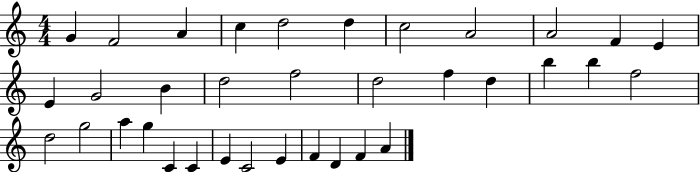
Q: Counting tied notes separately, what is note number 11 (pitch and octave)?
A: E4